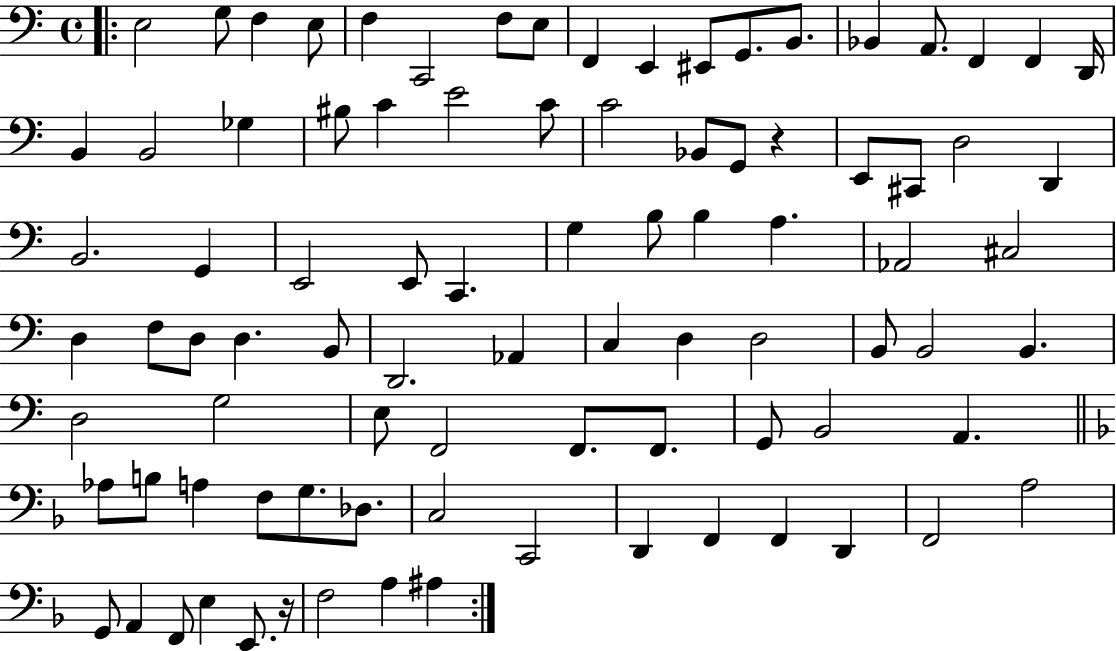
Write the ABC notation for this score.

X:1
T:
M:C
L:1/8
K:C clef=bass
|: E,4 G, F,2 E, | F,2 C,,4 F, E, | F,,2 E,,2 ^E,, G,,3/2 B,,3/2 | _B,,2 A,,3/2 F,,2 F,,2 D,,/2 |
B,,2 B,,4 _G,2 | ^B, C2 E4 C | C4 _B,, G,, z2 | E,, ^C,, D,4 D,,2 |
B,,6 G,,2 | E,,4 E,, C,,3 | G,2 B, B,2 A,3 | _A,,4 ^C,4 |
D,2 F, D, D,3 B,, | D,,6 _A,,2 | C,2 D,2 D,4 | B,, B,,4 B,,3 |
D,4 G,4 | E, F,,4 F,,3/2 F,,3/2 | G,, B,,4 A,,3 ||
K:Dm clef=bass
_A, =B, =A,2 F, G,3/2 _D,3/2 | C,4 C,,4 | D,,2 F,,2 F,,2 D,,2 | F,,4 A,4 |
G,, A,,2 F,, E,2 E,,3/2 z/2 | F,4 A,2 ^A,2 :|